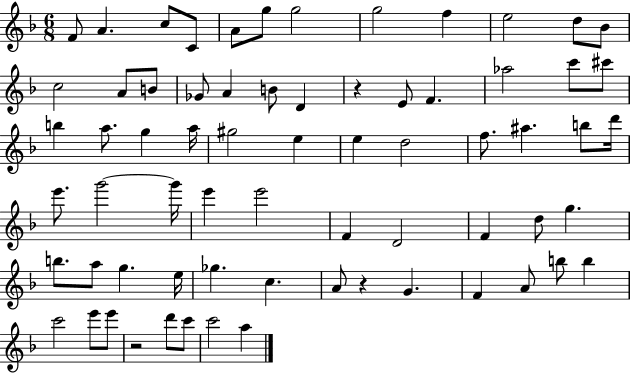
X:1
T:
M:6/8
L:1/8
K:F
F A3 c C | A g g4 | g4 f2 | e4 d B |
c4 A =B | _G A2 =B D2 | z2 E F3 | _a4 c' ^c' |
=b2 a3/2 g2 a/2 | ^g4 e2 | e2 d4 | f3/2 ^a3 =b d'/2 |
e'3/2 g'4- g'/2 | e'2 e'4 | F2 D4 | F2 d g3 |
=b3/2 a g3 e/2 | _g3 c3 | A z2 G3 | F2 A =b =b2 |
c'4 e' e' | z4 d' c' | c'4 a2 |]